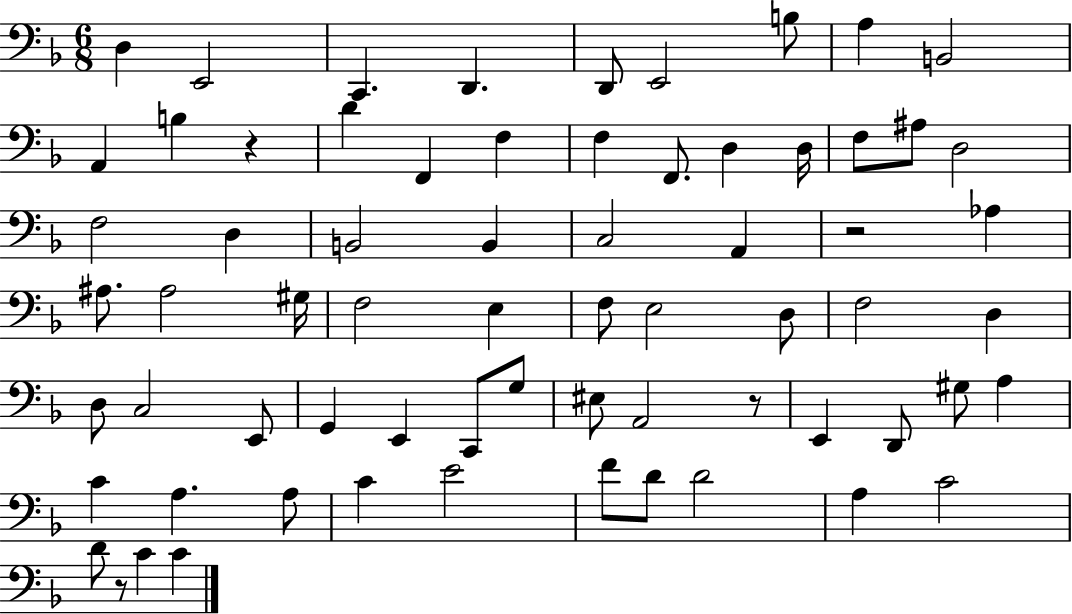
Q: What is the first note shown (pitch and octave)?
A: D3